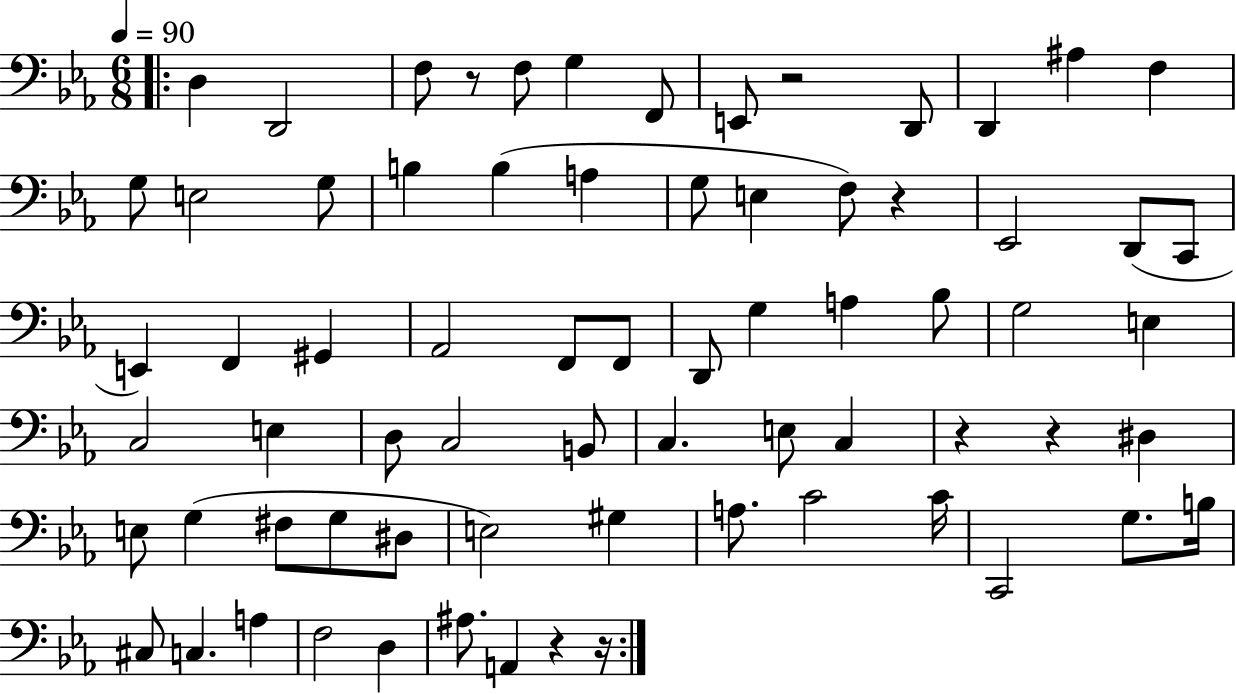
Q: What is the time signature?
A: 6/8